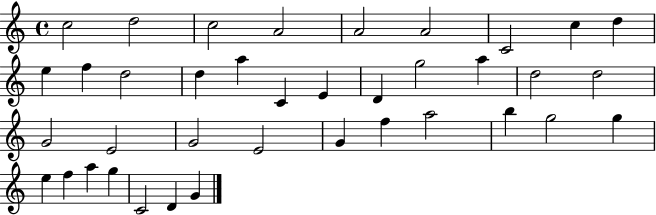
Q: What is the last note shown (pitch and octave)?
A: G4